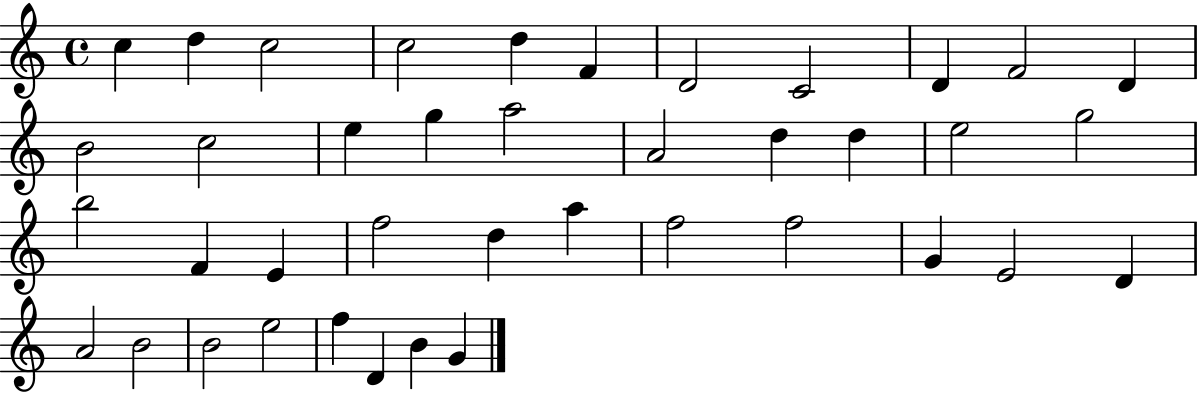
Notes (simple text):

C5/q D5/q C5/h C5/h D5/q F4/q D4/h C4/h D4/q F4/h D4/q B4/h C5/h E5/q G5/q A5/h A4/h D5/q D5/q E5/h G5/h B5/h F4/q E4/q F5/h D5/q A5/q F5/h F5/h G4/q E4/h D4/q A4/h B4/h B4/h E5/h F5/q D4/q B4/q G4/q